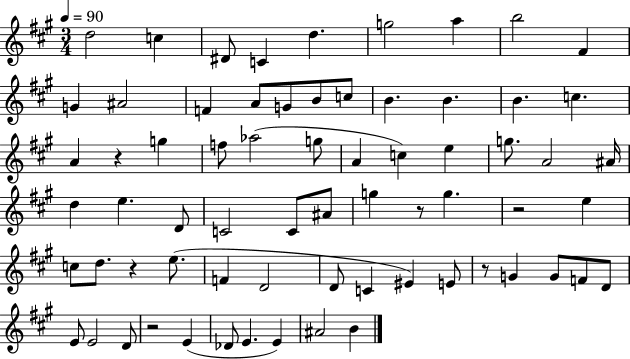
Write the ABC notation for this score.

X:1
T:
M:3/4
L:1/8
Q:1/4=90
K:A
d4 =c2 | ^D =C2 =d3 | =g4 a2 | b4 F2 |
=G2 ^A4 | =F2 A =G B =c | B3 B3 | B3 =c3 |
A2 z2 =g2 | =f (_a4 =g | A2 =c2) e2 | =g3/2 A4 ^A/2 |
d2 e3 D | =C4 =C ^A | =g2 z =g3 | z4 e2 |
=c d3/2 z2 (e3/2 | =F2 D4 | D =C2 ^E2) =E | z =G2 =G =F D |
E E4 D | z4 (E2 | _D E3 E2) | ^A4 B2 |]